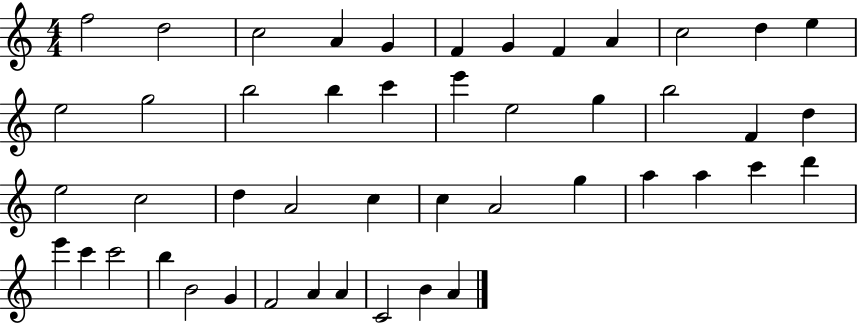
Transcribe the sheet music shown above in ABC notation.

X:1
T:
M:4/4
L:1/8
K:C
f4 d4 | c4 A2 G2 | F2 G2 F2 A2 | c4 d2 e2 |
e4 g4 | b4 b2 c'2 | e'2 e4 g2 | b4 F2 d2 |
e4 c4 | d2 A4 c2 | c2 A4 g2 | a2 a2 c'2 d'2 |
e'2 c'2 c'4 | b2 B4 G2 | F4 A2 A2 | C4 B2 A2 |]